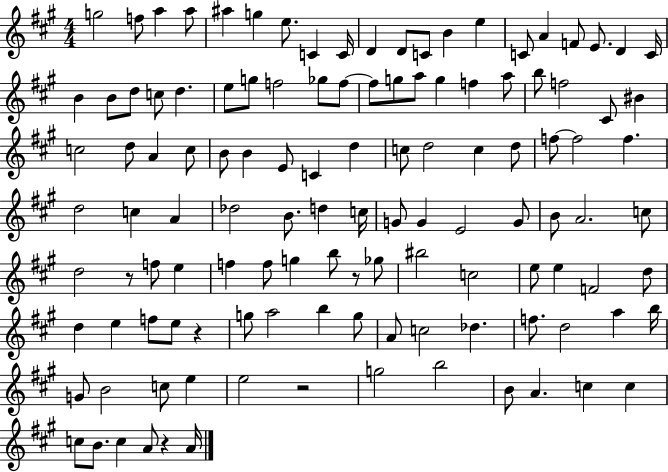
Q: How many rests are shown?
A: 5